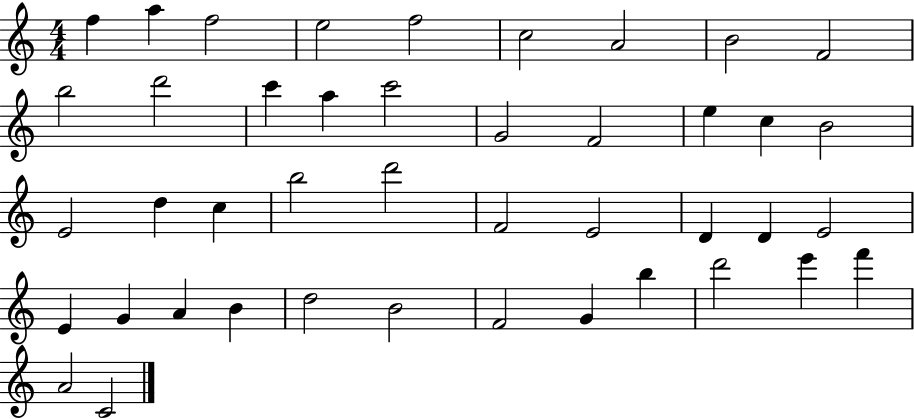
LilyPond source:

{
  \clef treble
  \numericTimeSignature
  \time 4/4
  \key c \major
  f''4 a''4 f''2 | e''2 f''2 | c''2 a'2 | b'2 f'2 | \break b''2 d'''2 | c'''4 a''4 c'''2 | g'2 f'2 | e''4 c''4 b'2 | \break e'2 d''4 c''4 | b''2 d'''2 | f'2 e'2 | d'4 d'4 e'2 | \break e'4 g'4 a'4 b'4 | d''2 b'2 | f'2 g'4 b''4 | d'''2 e'''4 f'''4 | \break a'2 c'2 | \bar "|."
}